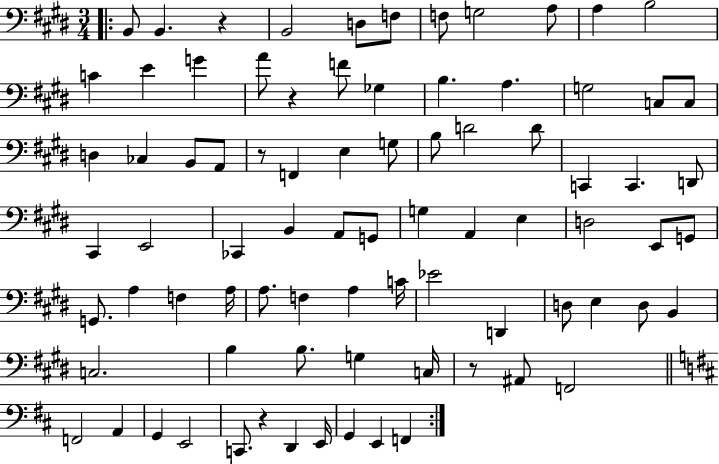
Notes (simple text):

B2/e B2/q. R/q B2/h D3/e F3/e F3/e G3/h A3/e A3/q B3/h C4/q E4/q G4/q A4/e R/q F4/e Gb3/q B3/q. A3/q. G3/h C3/e C3/e D3/q Cb3/q B2/e A2/e R/e F2/q E3/q G3/e B3/e D4/h D4/e C2/q C2/q. D2/e C#2/q E2/h Cb2/q B2/q A2/e G2/e G3/q A2/q E3/q D3/h E2/e G2/e G2/e. A3/q F3/q A3/s A3/e. F3/q A3/q C4/s Eb4/h D2/q D3/e E3/q D3/e B2/q C3/h. B3/q B3/e. G3/q C3/s R/e A#2/e F2/h F2/h A2/q G2/q E2/h C2/e. R/q D2/q E2/s G2/q E2/q F2/q